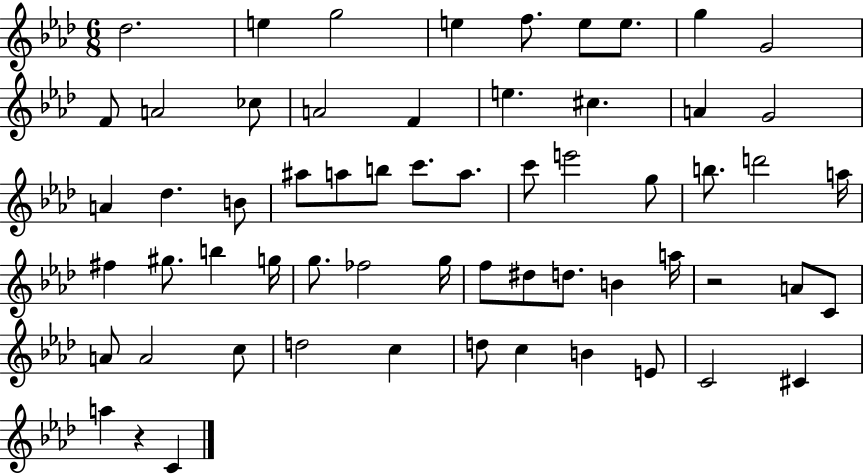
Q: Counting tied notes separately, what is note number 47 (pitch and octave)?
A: A4